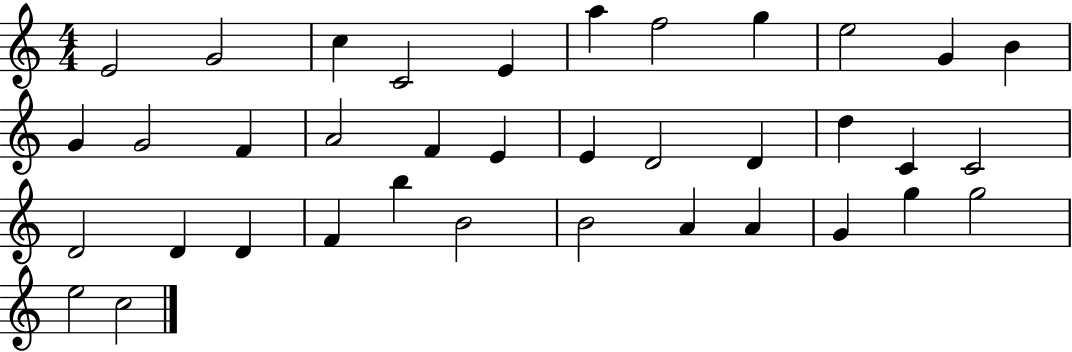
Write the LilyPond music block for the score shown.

{
  \clef treble
  \numericTimeSignature
  \time 4/4
  \key c \major
  e'2 g'2 | c''4 c'2 e'4 | a''4 f''2 g''4 | e''2 g'4 b'4 | \break g'4 g'2 f'4 | a'2 f'4 e'4 | e'4 d'2 d'4 | d''4 c'4 c'2 | \break d'2 d'4 d'4 | f'4 b''4 b'2 | b'2 a'4 a'4 | g'4 g''4 g''2 | \break e''2 c''2 | \bar "|."
}